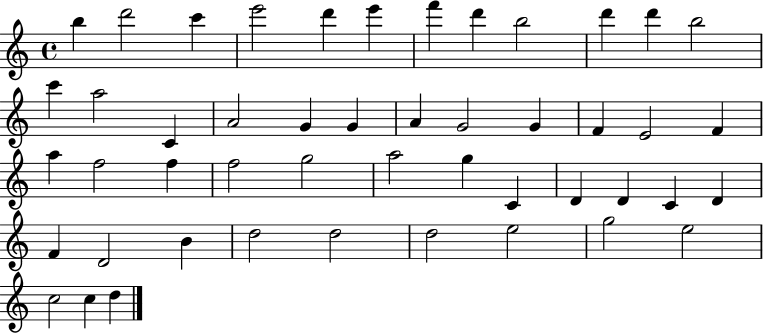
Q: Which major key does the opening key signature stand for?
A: C major